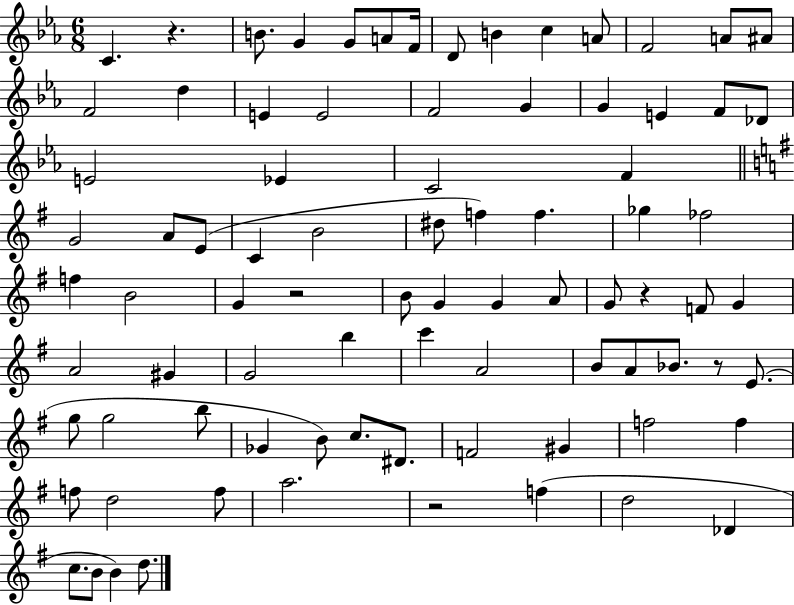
X:1
T:
M:6/8
L:1/8
K:Eb
C3 z3 | =B3/2 G2 G =A F/2 | D =B2 c2 =A | F4 =A ^A |
F4 d2 | =E2 =E4 | F4 G2 | G2 =E2 F _D |
=E4 _E2 | C4 F2 ||
K:Em
G4 A (E | C2 B4 | ^d =f2) =f3 | _g2 _f4 |
=f2 B4 | G2 z4 | B G2 G2 A | G z2 =F G2 |
A4 ^G2 | G4 b2 | c'2 A4 | B A _B3/2 z (E3/2 |
g g4 b | _G2 B) c3/2 ^D3/2 | =F4 ^G2 | =f4 =f2 |
=f d4 =f | a6 | z4 (=f2 | d4 _D2 |
c3/2 B B2) d3/2 |]